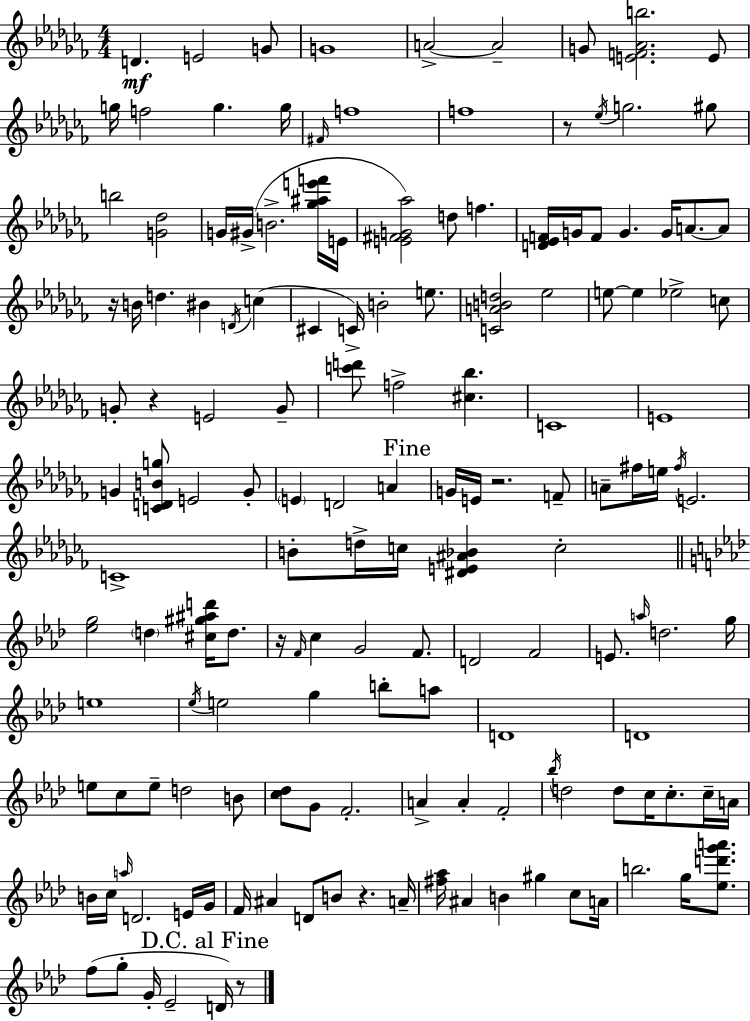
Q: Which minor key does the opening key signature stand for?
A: Ab minor